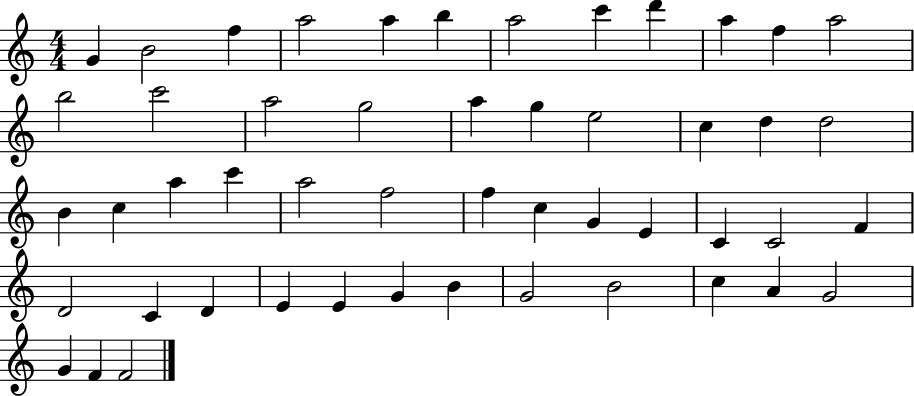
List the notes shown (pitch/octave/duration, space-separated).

G4/q B4/h F5/q A5/h A5/q B5/q A5/h C6/q D6/q A5/q F5/q A5/h B5/h C6/h A5/h G5/h A5/q G5/q E5/h C5/q D5/q D5/h B4/q C5/q A5/q C6/q A5/h F5/h F5/q C5/q G4/q E4/q C4/q C4/h F4/q D4/h C4/q D4/q E4/q E4/q G4/q B4/q G4/h B4/h C5/q A4/q G4/h G4/q F4/q F4/h